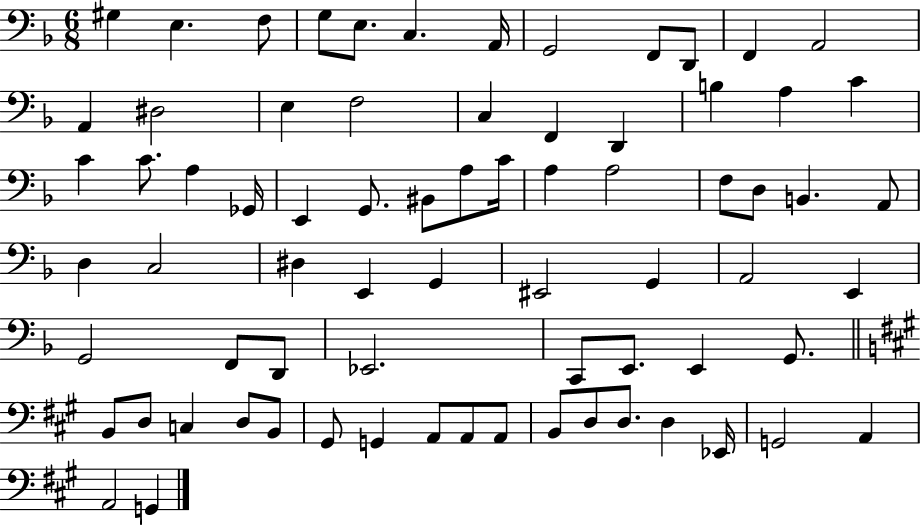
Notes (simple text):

G#3/q E3/q. F3/e G3/e E3/e. C3/q. A2/s G2/h F2/e D2/e F2/q A2/h A2/q D#3/h E3/q F3/h C3/q F2/q D2/q B3/q A3/q C4/q C4/q C4/e. A3/q Gb2/s E2/q G2/e. B#2/e A3/e C4/s A3/q A3/h F3/e D3/e B2/q. A2/e D3/q C3/h D#3/q E2/q G2/q E#2/h G2/q A2/h E2/q G2/h F2/e D2/e Eb2/h. C2/e E2/e. E2/q G2/e. B2/e D3/e C3/q D3/e B2/e G#2/e G2/q A2/e A2/e A2/e B2/e D3/e D3/e. D3/q Eb2/s G2/h A2/q A2/h G2/q